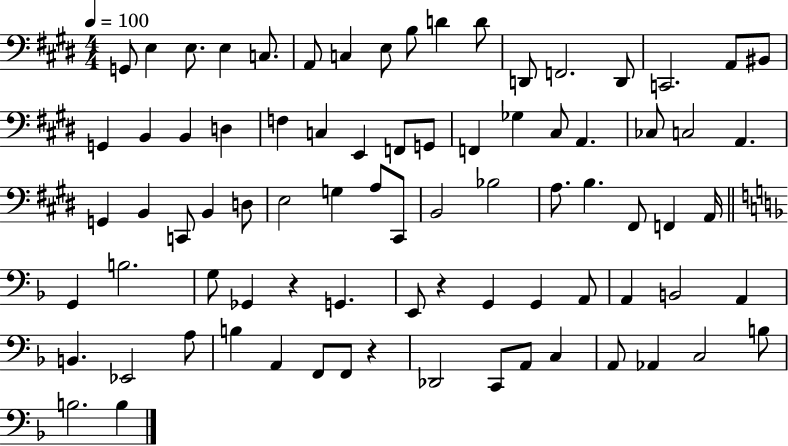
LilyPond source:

{
  \clef bass
  \numericTimeSignature
  \time 4/4
  \key e \major
  \tempo 4 = 100
  g,8 e4 e8. e4 c8. | a,8 c4 e8 b8 d'4 d'8 | d,8 f,2. d,8 | c,2. a,8 bis,8 | \break g,4 b,4 b,4 d4 | f4 c4 e,4 f,8 g,8 | f,4 ges4 cis8 a,4. | ces8 c2 a,4. | \break g,4 b,4 c,8 b,4 d8 | e2 g4 a8 cis,8 | b,2 bes2 | a8. b4. fis,8 f,4 a,16 | \break \bar "||" \break \key f \major g,4 b2. | g8 ges,4 r4 g,4. | e,8 r4 g,4 g,4 a,8 | a,4 b,2 a,4 | \break b,4. ees,2 a8 | b4 a,4 f,8 f,8 r4 | des,2 c,8 a,8 c4 | a,8 aes,4 c2 b8 | \break b2. b4 | \bar "|."
}